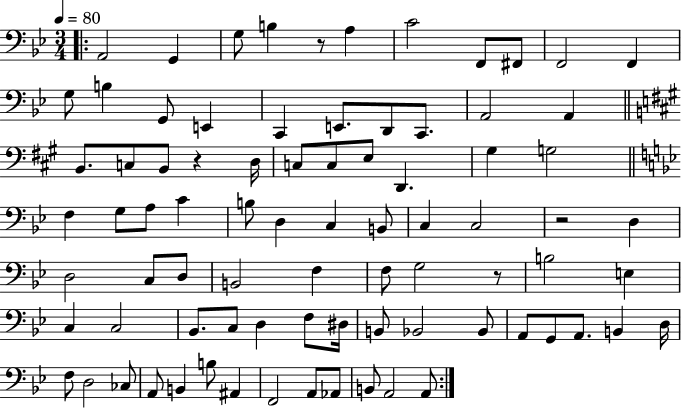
{
  \clef bass
  \numericTimeSignature
  \time 3/4
  \key bes \major
  \tempo 4 = 80
  \repeat volta 2 { \bar ".|:" a,2 g,4 | g8 b4 r8 a4 | c'2 f,8 fis,8 | f,2 f,4 | \break g8 b4 g,8 e,4 | c,4 e,8. d,8 c,8. | a,2 a,4 | \bar "||" \break \key a \major b,8. c8 b,8 r4 d16 | c8 c8 e8 d,4. | gis4 g2 | \bar "||" \break \key g \minor f4 g8 a8 c'4 | b8 d4 c4 b,8 | c4 c2 | r2 d4 | \break d2 c8 d8 | b,2 f4 | f8 g2 r8 | b2 e4 | \break c4 c2 | bes,8. c8 d4 f8 dis16 | b,8 bes,2 bes,8 | a,8 g,8 a,8. b,4 d16 | \break f8 d2 ces8 | a,8 b,4 b8 ais,4 | f,2 a,8 aes,8 | b,8 a,2 a,8 | \break }
}